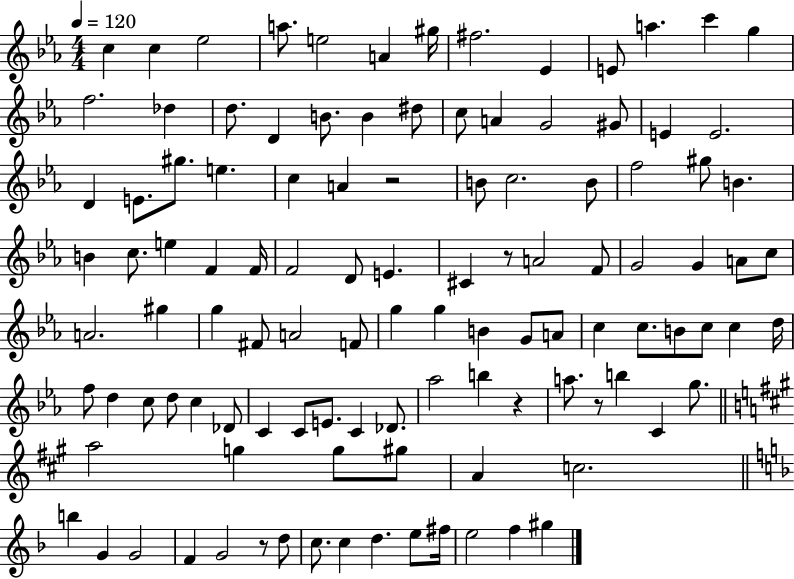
C5/q C5/q Eb5/h A5/e. E5/h A4/q G#5/s F#5/h. Eb4/q E4/e A5/q. C6/q G5/q F5/h. Db5/q D5/e. D4/q B4/e. B4/q D#5/e C5/e A4/q G4/h G#4/e E4/q E4/h. D4/q E4/e. G#5/e. E5/q. C5/q A4/q R/h B4/e C5/h. B4/e F5/h G#5/e B4/q. B4/q C5/e. E5/q F4/q F4/s F4/h D4/e E4/q. C#4/q R/e A4/h F4/e G4/h G4/q A4/e C5/e A4/h. G#5/q G5/q F#4/e A4/h F4/e G5/q G5/q B4/q G4/e A4/e C5/q C5/e. B4/e C5/e C5/q D5/s F5/e D5/q C5/e D5/e C5/q Db4/e C4/q C4/e E4/e. C4/q Db4/e. Ab5/h B5/q R/q A5/e. R/e B5/q C4/q G5/e. A5/h G5/q G5/e G#5/e A4/q C5/h. B5/q G4/q G4/h F4/q G4/h R/e D5/e C5/e. C5/q D5/q. E5/e F#5/s E5/h F5/q G#5/q